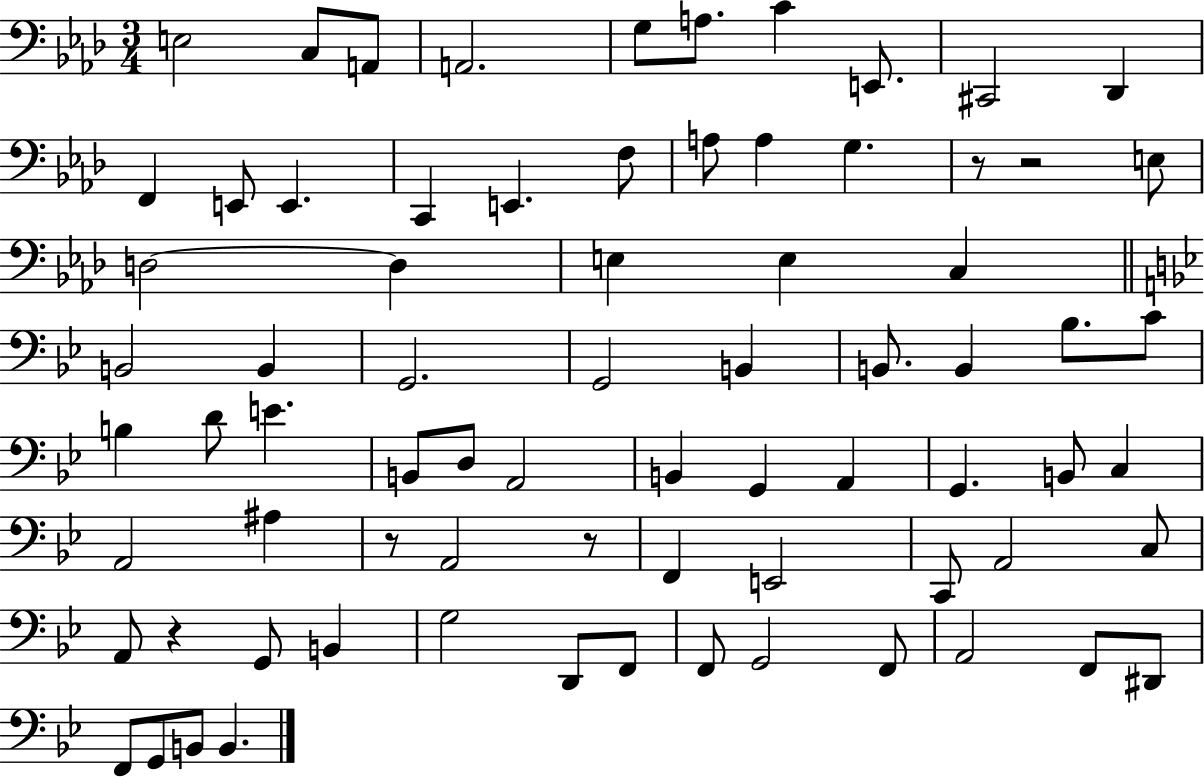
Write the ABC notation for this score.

X:1
T:
M:3/4
L:1/8
K:Ab clef=bass
=E,4 C, =A,, | =A,,6 | G, =A,3/2 C2 =E,,3/2 | ^C,,4 D,,2 |
F,,2 =E,, =E,,3 | C,,2 =E,,3 F, | =A, =A,2 G,3 | z z4 =E, |
=D,4- =D,2 | =E,2 =E,2 C,2 ||
K:Gm clef=bass
=B,,4 =B,,2 | G,,6 | G,,4 =B,,2 | =B,,3/2 =B,,2 _B,3/2 C |
=B,2 D =E3 | =B,, D, A,,4 | =B,,2 G,,2 A,,2 | G,,3 =B,, C,2 |
A,,4 ^A,2 | z A,,4 z | F,,2 =E,,4 | C,, A,,4 C, |
A,, z2 G,, =B,,2 | G,4 D,, F,, | F,, G,,4 F,, | A,,4 F,, ^D,, |
F,, G,, =B,, =B,,3 |]